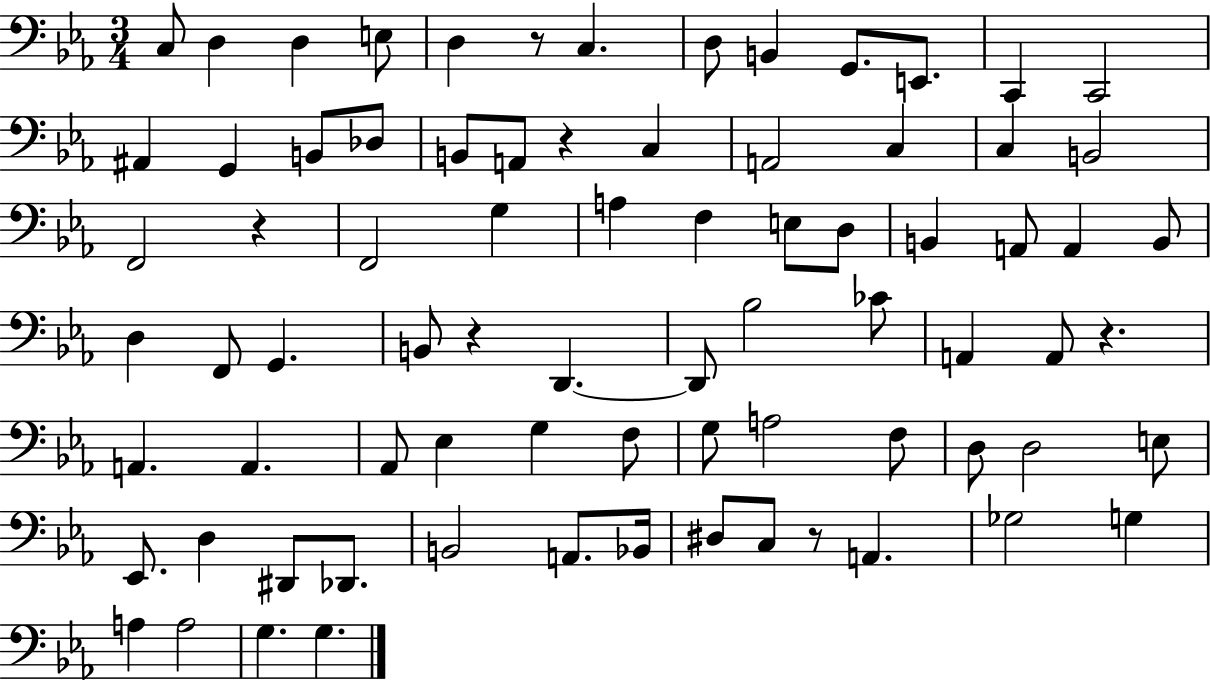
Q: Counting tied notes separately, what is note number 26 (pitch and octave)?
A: G3